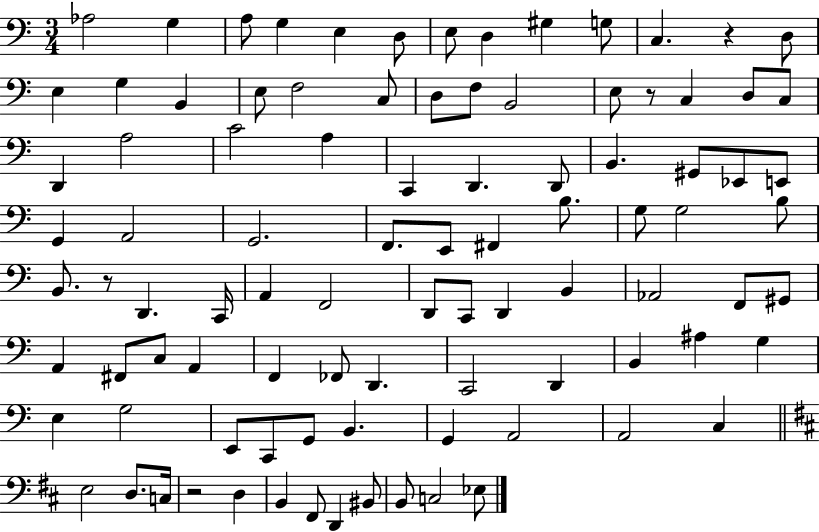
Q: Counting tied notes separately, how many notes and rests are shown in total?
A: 95